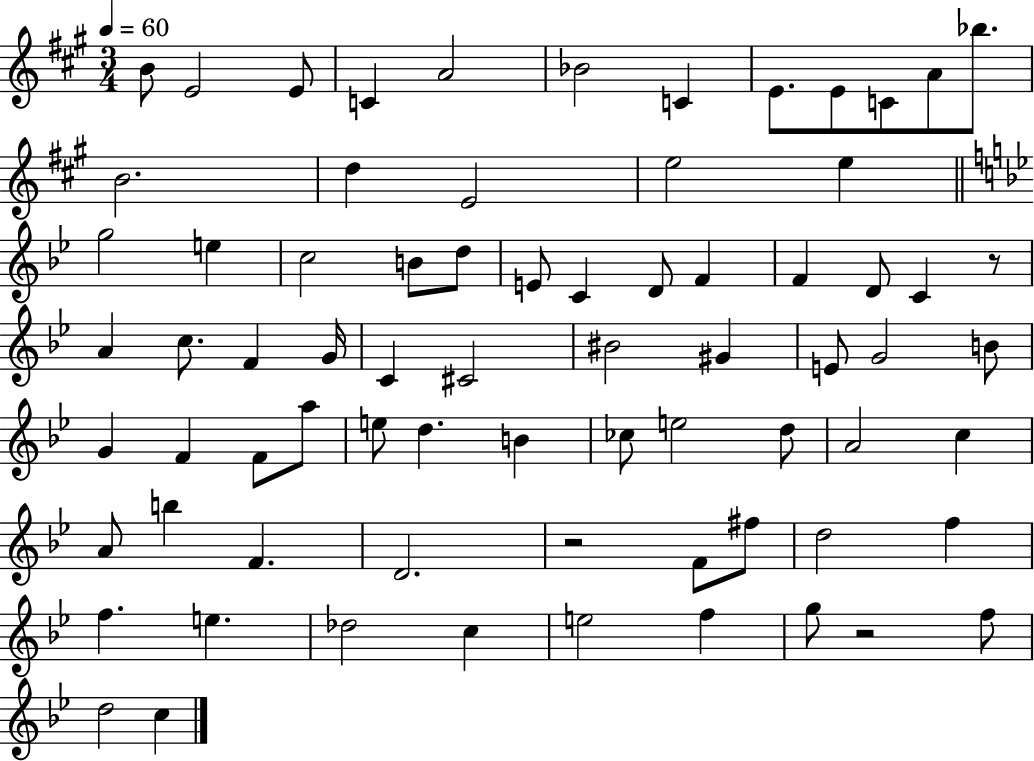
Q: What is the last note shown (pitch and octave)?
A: C5